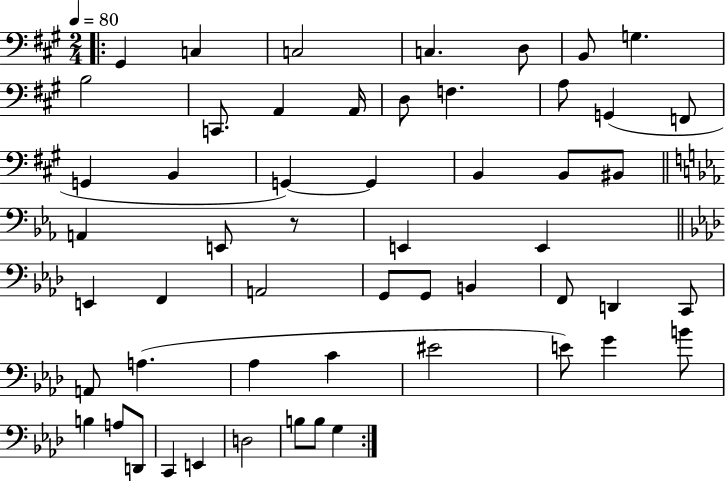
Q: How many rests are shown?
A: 1